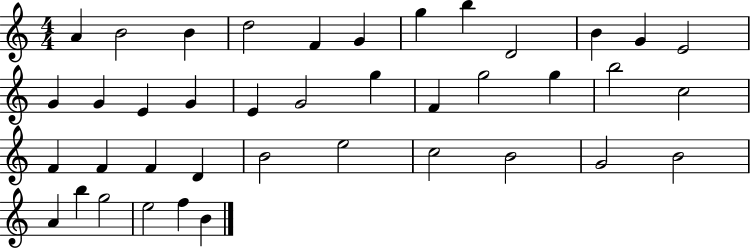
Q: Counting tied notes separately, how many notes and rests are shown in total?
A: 40